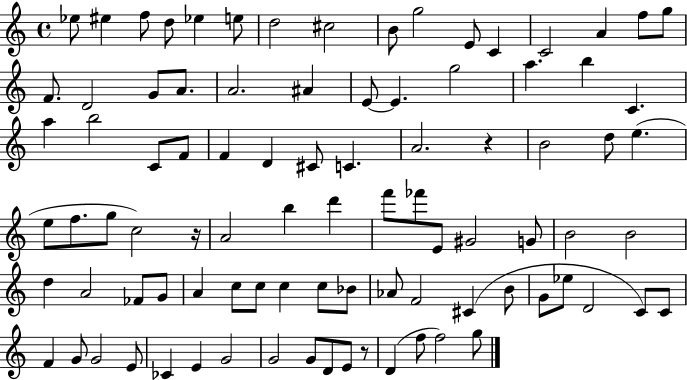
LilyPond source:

{
  \clef treble
  \time 4/4
  \defaultTimeSignature
  \key c \major
  ees''8 eis''4 f''8 d''8 ees''4 e''8 | d''2 cis''2 | b'8 g''2 e'8 c'4 | c'2 a'4 f''8 g''8 | \break f'8. d'2 g'8 a'8. | a'2. ais'4 | e'8~ e'4. g''2 | a''4. b''4 c'4. | \break a''4 b''2 c'8 f'8 | f'4 d'4 cis'8 c'4. | a'2. r4 | b'2 d''8 e''4.( | \break e''8 f''8. g''8 c''2) r16 | a'2 b''4 d'''4 | f'''8 fes'''8 e'8 gis'2 g'8 | b'2 b'2 | \break d''4 a'2 fes'8 g'8 | a'4 c''8 c''8 c''4 c''8 bes'8 | aes'8 f'2 cis'4( b'8 | g'8 ees''8 d'2 c'8) c'8 | \break f'4 g'8 g'2 e'8 | ces'4 e'4 g'2 | g'2 g'8 d'8 e'8 r8 | d'4( f''8 f''2) g''8 | \break \bar "|."
}